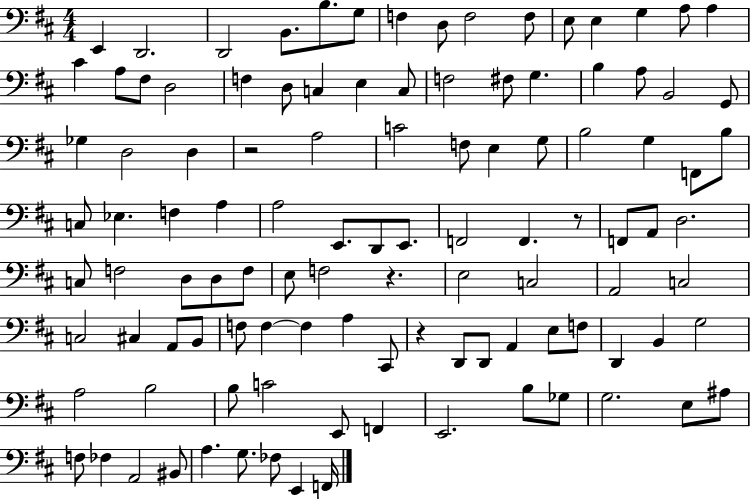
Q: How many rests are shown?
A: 4